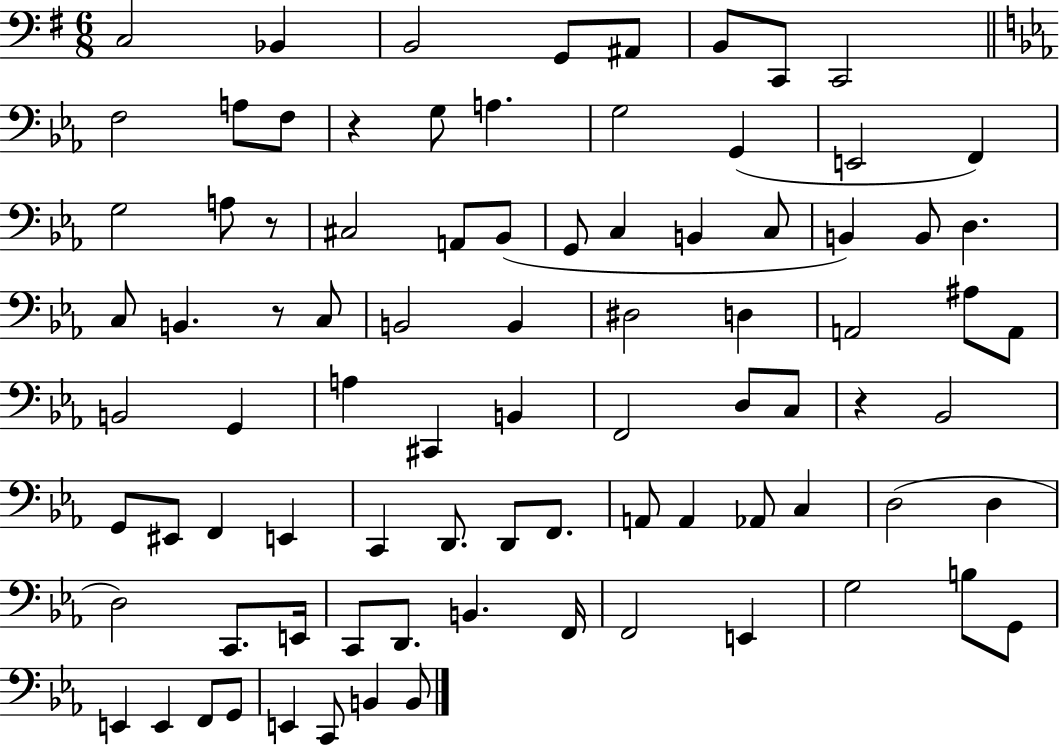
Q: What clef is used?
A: bass